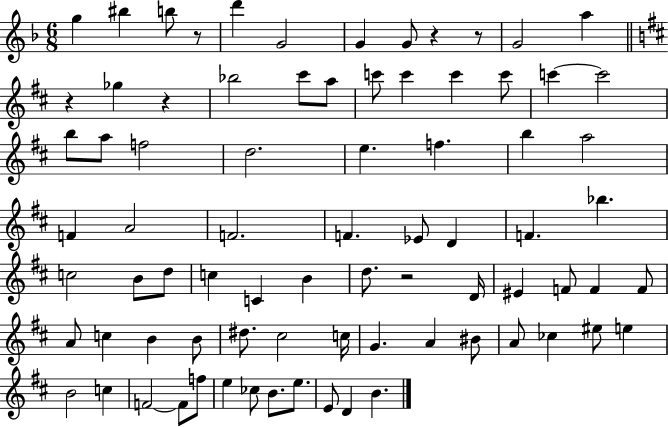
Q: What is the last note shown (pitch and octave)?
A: B4